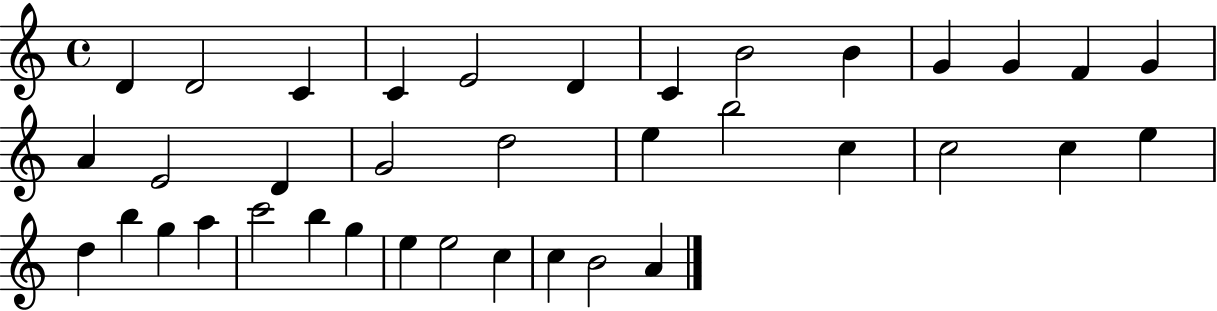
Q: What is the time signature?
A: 4/4